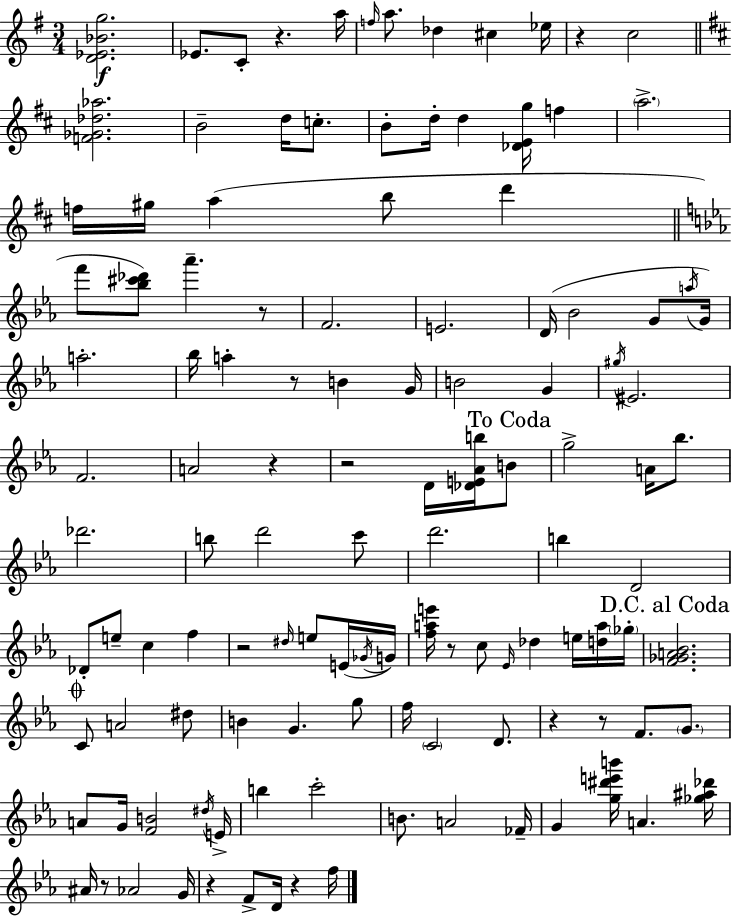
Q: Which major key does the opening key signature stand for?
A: G major